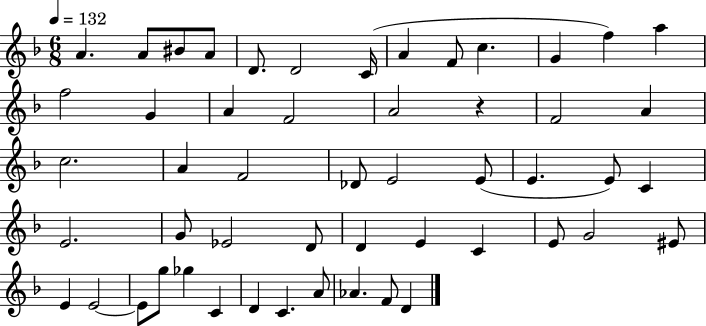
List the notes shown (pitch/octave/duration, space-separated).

A4/q. A4/e B#4/e A4/e D4/e. D4/h C4/s A4/q F4/e C5/q. G4/q F5/q A5/q F5/h G4/q A4/q F4/h A4/h R/q F4/h A4/q C5/h. A4/q F4/h Db4/e E4/h E4/e E4/q. E4/e C4/q E4/h. G4/e Eb4/h D4/e D4/q E4/q C4/q E4/e G4/h E#4/e E4/q E4/h E4/e G5/e Gb5/q C4/q D4/q C4/q. A4/e Ab4/q. F4/e D4/q